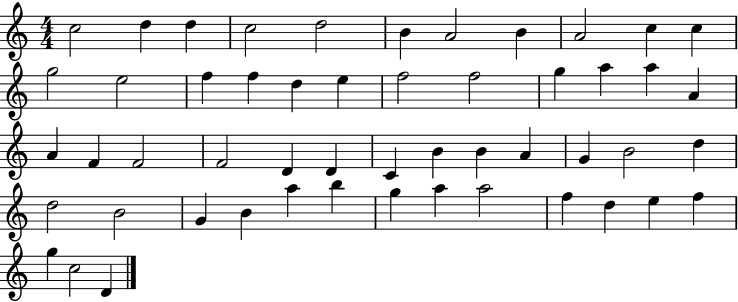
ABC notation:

X:1
T:
M:4/4
L:1/8
K:C
c4 d2 d2 | c4 d4 | B2 A4 B2 | A4 c2 c2 |
g4 e4 | f2 f2 d2 e2 | f4 f4 | g2 a2 a2 A2 |
A2 F2 F4 | F4 D2 D2 | C2 B2 B2 A2 | G2 B4 d2 |
d4 B4 | G2 B2 a2 b2 | g2 a2 a4 | f2 d2 e2 f2 |
g2 c4 D2 |]